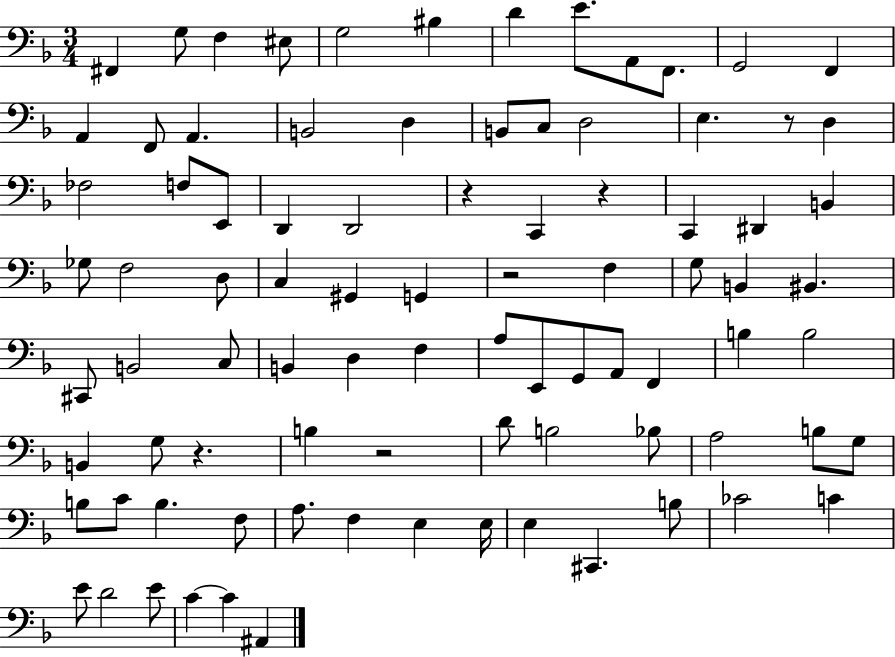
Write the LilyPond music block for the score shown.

{
  \clef bass
  \numericTimeSignature
  \time 3/4
  \key f \major
  fis,4 g8 f4 eis8 | g2 bis4 | d'4 e'8. a,8 f,8. | g,2 f,4 | \break a,4 f,8 a,4. | b,2 d4 | b,8 c8 d2 | e4. r8 d4 | \break fes2 f8 e,8 | d,4 d,2 | r4 c,4 r4 | c,4 dis,4 b,4 | \break ges8 f2 d8 | c4 gis,4 g,4 | r2 f4 | g8 b,4 bis,4. | \break cis,8 b,2 c8 | b,4 d4 f4 | a8 e,8 g,8 a,8 f,4 | b4 b2 | \break b,4 g8 r4. | b4 r2 | d'8 b2 bes8 | a2 b8 g8 | \break b8 c'8 b4. f8 | a8. f4 e4 e16 | e4 cis,4. b8 | ces'2 c'4 | \break e'8 d'2 e'8 | c'4~ c'4 ais,4 | \bar "|."
}